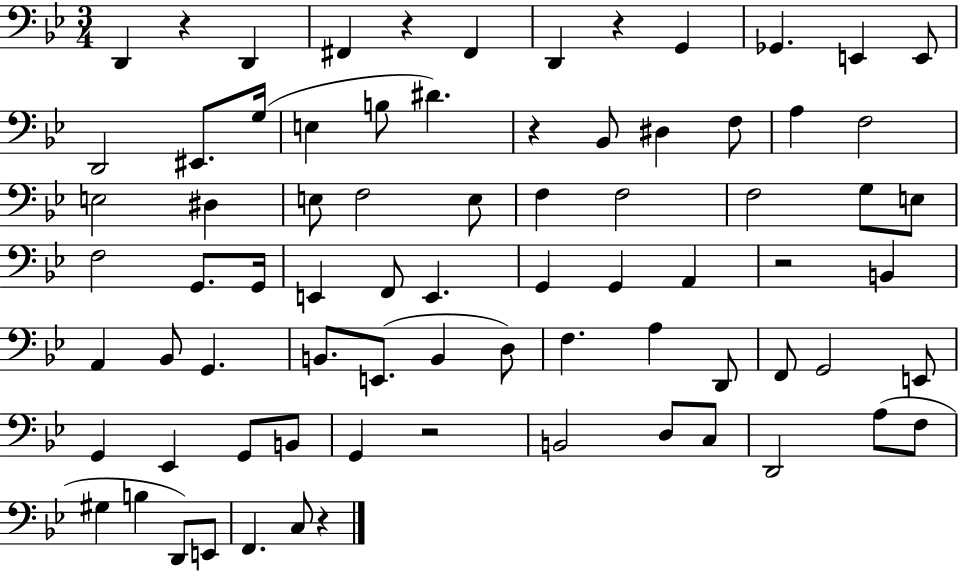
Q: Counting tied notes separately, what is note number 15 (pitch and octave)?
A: D#4